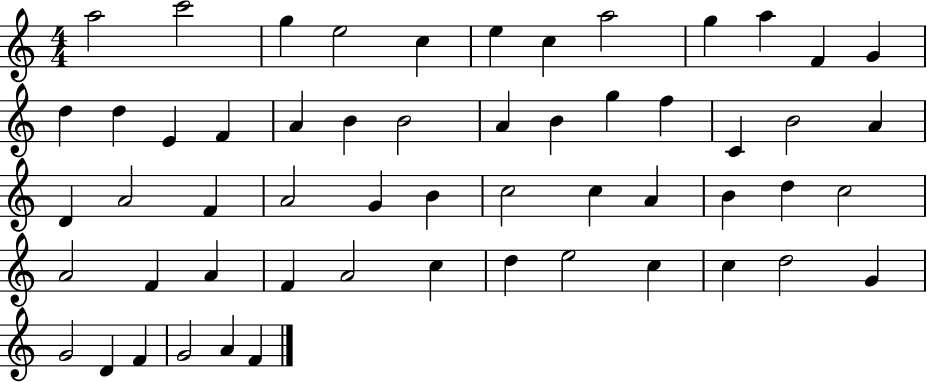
X:1
T:
M:4/4
L:1/8
K:C
a4 c'4 | g2 e4 c2 | e2 c2 a4 | g2 a2 F2 G2 |
d2 d2 E2 F2 | A2 B2 B4 | A2 B2 g2 f2 | C2 B4 A2 |
D2 A4 F2 | A4 G2 B2 | c4 c2 A2 | B2 d2 c4 |
A4 F2 A2 | F2 A4 c2 | d2 e4 c2 | c2 d4 G2 |
G4 D2 F2 | G4 A2 F2 |]